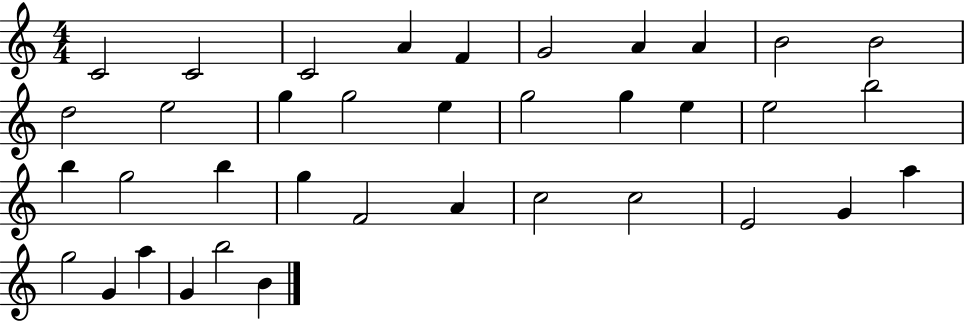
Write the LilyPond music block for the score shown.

{
  \clef treble
  \numericTimeSignature
  \time 4/4
  \key c \major
  c'2 c'2 | c'2 a'4 f'4 | g'2 a'4 a'4 | b'2 b'2 | \break d''2 e''2 | g''4 g''2 e''4 | g''2 g''4 e''4 | e''2 b''2 | \break b''4 g''2 b''4 | g''4 f'2 a'4 | c''2 c''2 | e'2 g'4 a''4 | \break g''2 g'4 a''4 | g'4 b''2 b'4 | \bar "|."
}